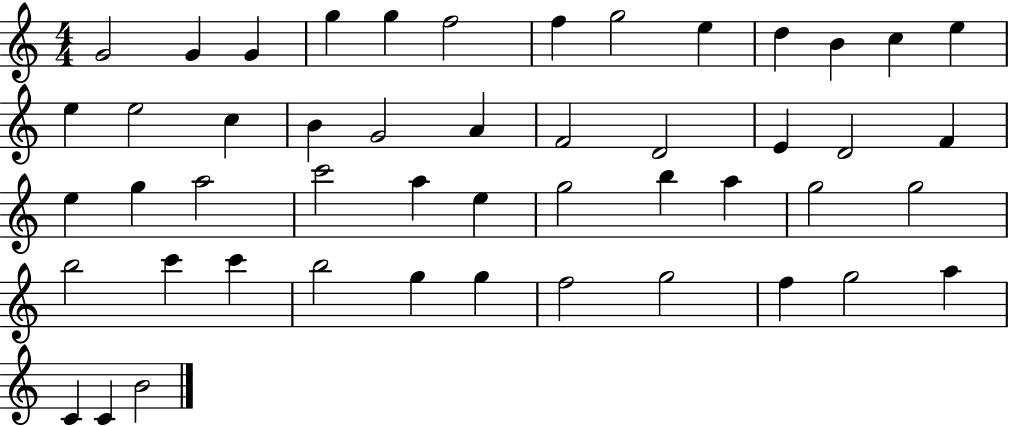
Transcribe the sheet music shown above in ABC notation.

X:1
T:
M:4/4
L:1/8
K:C
G4 G2 G2 | g2 g2 f4 | f2 g4 e2 | d2 B2 c2 e2 |
e2 e4 c2 | B2 G4 A2 | F4 D4 | E2 D4 F2 |
e2 g2 a4 | c'4 a2 e2 | g4 b2 a2 | g4 g4 |
b4 c'2 c'2 | b4 g2 g2 | f4 g4 | f2 g4 a2 |
C2 C2 B4 |]